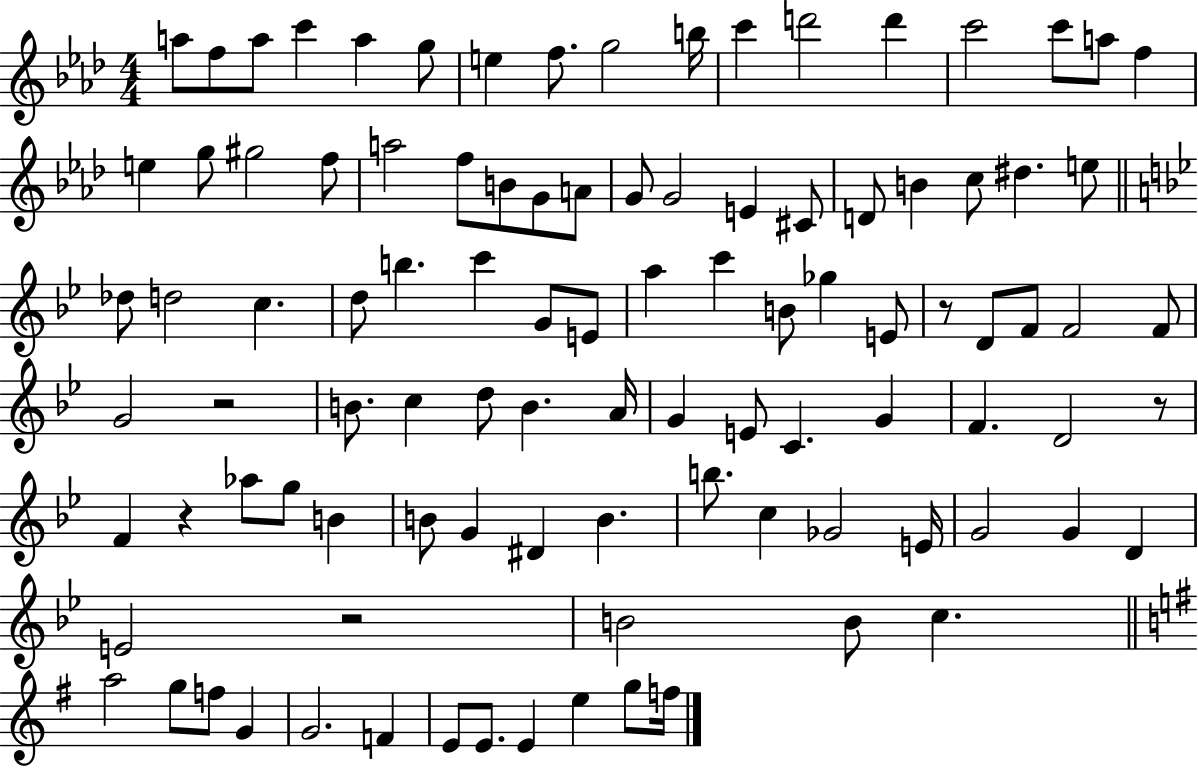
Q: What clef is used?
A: treble